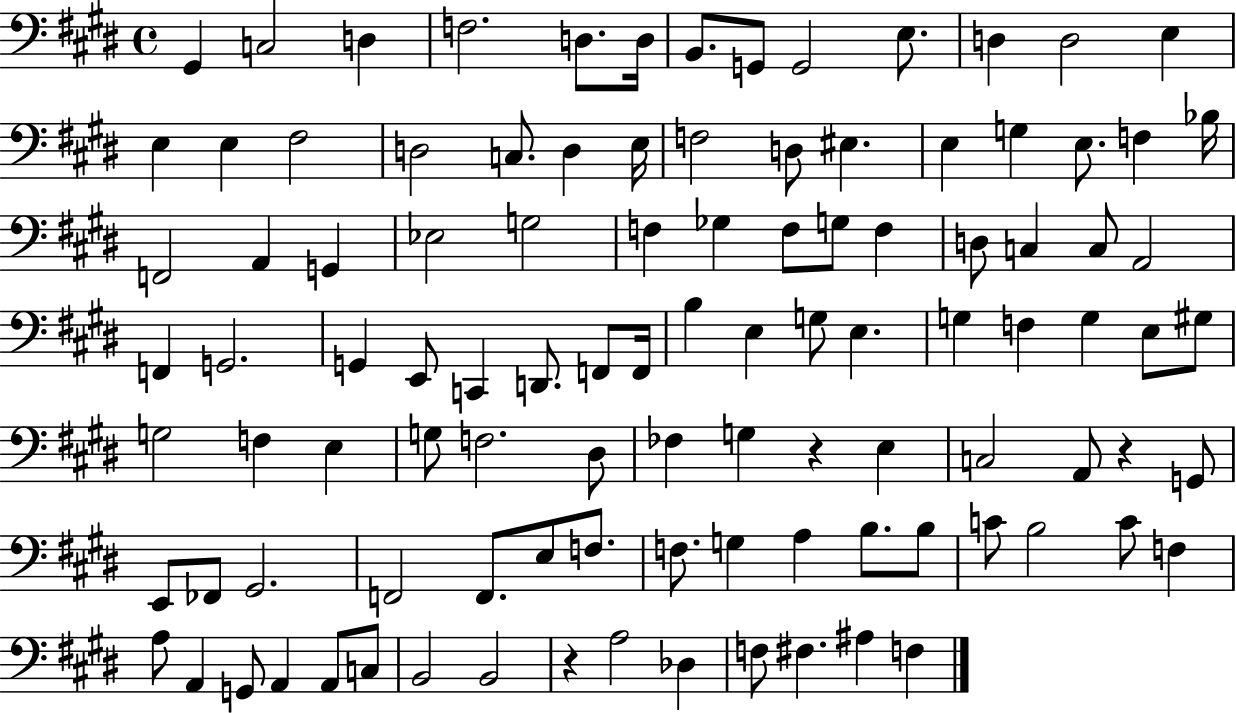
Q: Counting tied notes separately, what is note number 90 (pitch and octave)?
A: G2